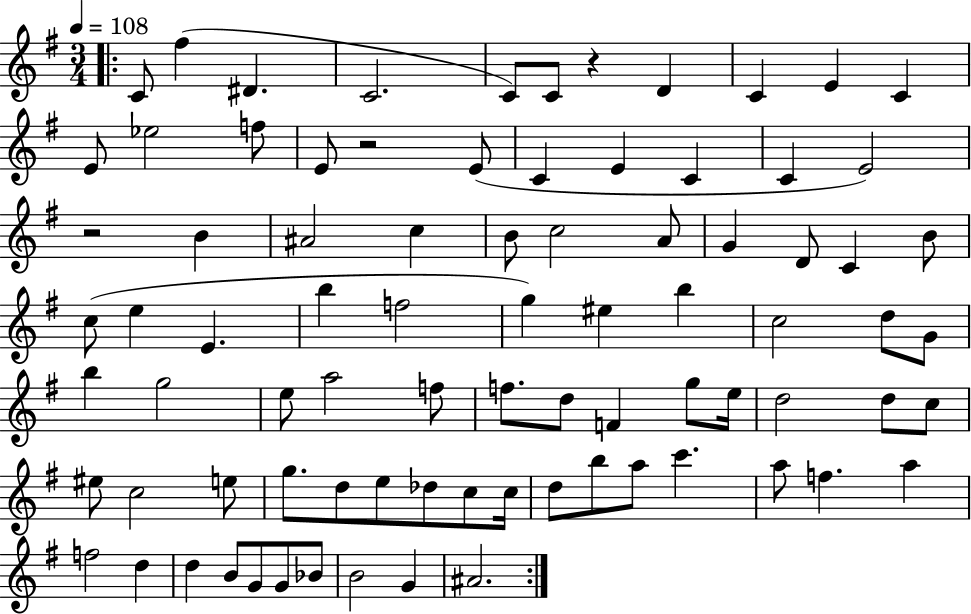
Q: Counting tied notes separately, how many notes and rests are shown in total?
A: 83